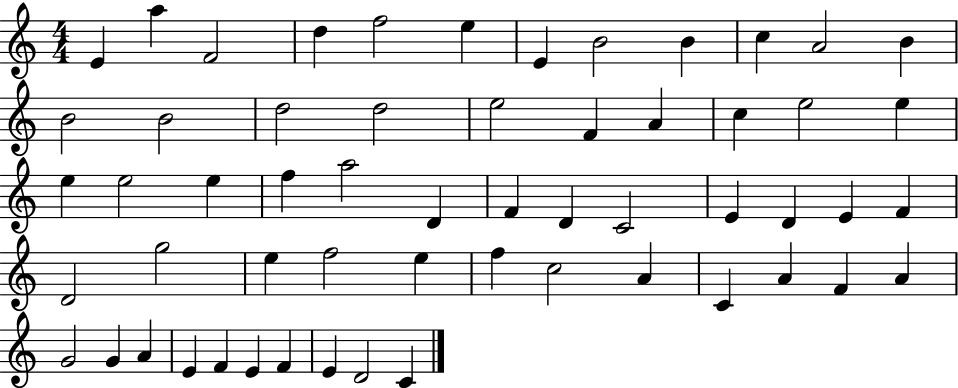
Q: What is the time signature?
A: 4/4